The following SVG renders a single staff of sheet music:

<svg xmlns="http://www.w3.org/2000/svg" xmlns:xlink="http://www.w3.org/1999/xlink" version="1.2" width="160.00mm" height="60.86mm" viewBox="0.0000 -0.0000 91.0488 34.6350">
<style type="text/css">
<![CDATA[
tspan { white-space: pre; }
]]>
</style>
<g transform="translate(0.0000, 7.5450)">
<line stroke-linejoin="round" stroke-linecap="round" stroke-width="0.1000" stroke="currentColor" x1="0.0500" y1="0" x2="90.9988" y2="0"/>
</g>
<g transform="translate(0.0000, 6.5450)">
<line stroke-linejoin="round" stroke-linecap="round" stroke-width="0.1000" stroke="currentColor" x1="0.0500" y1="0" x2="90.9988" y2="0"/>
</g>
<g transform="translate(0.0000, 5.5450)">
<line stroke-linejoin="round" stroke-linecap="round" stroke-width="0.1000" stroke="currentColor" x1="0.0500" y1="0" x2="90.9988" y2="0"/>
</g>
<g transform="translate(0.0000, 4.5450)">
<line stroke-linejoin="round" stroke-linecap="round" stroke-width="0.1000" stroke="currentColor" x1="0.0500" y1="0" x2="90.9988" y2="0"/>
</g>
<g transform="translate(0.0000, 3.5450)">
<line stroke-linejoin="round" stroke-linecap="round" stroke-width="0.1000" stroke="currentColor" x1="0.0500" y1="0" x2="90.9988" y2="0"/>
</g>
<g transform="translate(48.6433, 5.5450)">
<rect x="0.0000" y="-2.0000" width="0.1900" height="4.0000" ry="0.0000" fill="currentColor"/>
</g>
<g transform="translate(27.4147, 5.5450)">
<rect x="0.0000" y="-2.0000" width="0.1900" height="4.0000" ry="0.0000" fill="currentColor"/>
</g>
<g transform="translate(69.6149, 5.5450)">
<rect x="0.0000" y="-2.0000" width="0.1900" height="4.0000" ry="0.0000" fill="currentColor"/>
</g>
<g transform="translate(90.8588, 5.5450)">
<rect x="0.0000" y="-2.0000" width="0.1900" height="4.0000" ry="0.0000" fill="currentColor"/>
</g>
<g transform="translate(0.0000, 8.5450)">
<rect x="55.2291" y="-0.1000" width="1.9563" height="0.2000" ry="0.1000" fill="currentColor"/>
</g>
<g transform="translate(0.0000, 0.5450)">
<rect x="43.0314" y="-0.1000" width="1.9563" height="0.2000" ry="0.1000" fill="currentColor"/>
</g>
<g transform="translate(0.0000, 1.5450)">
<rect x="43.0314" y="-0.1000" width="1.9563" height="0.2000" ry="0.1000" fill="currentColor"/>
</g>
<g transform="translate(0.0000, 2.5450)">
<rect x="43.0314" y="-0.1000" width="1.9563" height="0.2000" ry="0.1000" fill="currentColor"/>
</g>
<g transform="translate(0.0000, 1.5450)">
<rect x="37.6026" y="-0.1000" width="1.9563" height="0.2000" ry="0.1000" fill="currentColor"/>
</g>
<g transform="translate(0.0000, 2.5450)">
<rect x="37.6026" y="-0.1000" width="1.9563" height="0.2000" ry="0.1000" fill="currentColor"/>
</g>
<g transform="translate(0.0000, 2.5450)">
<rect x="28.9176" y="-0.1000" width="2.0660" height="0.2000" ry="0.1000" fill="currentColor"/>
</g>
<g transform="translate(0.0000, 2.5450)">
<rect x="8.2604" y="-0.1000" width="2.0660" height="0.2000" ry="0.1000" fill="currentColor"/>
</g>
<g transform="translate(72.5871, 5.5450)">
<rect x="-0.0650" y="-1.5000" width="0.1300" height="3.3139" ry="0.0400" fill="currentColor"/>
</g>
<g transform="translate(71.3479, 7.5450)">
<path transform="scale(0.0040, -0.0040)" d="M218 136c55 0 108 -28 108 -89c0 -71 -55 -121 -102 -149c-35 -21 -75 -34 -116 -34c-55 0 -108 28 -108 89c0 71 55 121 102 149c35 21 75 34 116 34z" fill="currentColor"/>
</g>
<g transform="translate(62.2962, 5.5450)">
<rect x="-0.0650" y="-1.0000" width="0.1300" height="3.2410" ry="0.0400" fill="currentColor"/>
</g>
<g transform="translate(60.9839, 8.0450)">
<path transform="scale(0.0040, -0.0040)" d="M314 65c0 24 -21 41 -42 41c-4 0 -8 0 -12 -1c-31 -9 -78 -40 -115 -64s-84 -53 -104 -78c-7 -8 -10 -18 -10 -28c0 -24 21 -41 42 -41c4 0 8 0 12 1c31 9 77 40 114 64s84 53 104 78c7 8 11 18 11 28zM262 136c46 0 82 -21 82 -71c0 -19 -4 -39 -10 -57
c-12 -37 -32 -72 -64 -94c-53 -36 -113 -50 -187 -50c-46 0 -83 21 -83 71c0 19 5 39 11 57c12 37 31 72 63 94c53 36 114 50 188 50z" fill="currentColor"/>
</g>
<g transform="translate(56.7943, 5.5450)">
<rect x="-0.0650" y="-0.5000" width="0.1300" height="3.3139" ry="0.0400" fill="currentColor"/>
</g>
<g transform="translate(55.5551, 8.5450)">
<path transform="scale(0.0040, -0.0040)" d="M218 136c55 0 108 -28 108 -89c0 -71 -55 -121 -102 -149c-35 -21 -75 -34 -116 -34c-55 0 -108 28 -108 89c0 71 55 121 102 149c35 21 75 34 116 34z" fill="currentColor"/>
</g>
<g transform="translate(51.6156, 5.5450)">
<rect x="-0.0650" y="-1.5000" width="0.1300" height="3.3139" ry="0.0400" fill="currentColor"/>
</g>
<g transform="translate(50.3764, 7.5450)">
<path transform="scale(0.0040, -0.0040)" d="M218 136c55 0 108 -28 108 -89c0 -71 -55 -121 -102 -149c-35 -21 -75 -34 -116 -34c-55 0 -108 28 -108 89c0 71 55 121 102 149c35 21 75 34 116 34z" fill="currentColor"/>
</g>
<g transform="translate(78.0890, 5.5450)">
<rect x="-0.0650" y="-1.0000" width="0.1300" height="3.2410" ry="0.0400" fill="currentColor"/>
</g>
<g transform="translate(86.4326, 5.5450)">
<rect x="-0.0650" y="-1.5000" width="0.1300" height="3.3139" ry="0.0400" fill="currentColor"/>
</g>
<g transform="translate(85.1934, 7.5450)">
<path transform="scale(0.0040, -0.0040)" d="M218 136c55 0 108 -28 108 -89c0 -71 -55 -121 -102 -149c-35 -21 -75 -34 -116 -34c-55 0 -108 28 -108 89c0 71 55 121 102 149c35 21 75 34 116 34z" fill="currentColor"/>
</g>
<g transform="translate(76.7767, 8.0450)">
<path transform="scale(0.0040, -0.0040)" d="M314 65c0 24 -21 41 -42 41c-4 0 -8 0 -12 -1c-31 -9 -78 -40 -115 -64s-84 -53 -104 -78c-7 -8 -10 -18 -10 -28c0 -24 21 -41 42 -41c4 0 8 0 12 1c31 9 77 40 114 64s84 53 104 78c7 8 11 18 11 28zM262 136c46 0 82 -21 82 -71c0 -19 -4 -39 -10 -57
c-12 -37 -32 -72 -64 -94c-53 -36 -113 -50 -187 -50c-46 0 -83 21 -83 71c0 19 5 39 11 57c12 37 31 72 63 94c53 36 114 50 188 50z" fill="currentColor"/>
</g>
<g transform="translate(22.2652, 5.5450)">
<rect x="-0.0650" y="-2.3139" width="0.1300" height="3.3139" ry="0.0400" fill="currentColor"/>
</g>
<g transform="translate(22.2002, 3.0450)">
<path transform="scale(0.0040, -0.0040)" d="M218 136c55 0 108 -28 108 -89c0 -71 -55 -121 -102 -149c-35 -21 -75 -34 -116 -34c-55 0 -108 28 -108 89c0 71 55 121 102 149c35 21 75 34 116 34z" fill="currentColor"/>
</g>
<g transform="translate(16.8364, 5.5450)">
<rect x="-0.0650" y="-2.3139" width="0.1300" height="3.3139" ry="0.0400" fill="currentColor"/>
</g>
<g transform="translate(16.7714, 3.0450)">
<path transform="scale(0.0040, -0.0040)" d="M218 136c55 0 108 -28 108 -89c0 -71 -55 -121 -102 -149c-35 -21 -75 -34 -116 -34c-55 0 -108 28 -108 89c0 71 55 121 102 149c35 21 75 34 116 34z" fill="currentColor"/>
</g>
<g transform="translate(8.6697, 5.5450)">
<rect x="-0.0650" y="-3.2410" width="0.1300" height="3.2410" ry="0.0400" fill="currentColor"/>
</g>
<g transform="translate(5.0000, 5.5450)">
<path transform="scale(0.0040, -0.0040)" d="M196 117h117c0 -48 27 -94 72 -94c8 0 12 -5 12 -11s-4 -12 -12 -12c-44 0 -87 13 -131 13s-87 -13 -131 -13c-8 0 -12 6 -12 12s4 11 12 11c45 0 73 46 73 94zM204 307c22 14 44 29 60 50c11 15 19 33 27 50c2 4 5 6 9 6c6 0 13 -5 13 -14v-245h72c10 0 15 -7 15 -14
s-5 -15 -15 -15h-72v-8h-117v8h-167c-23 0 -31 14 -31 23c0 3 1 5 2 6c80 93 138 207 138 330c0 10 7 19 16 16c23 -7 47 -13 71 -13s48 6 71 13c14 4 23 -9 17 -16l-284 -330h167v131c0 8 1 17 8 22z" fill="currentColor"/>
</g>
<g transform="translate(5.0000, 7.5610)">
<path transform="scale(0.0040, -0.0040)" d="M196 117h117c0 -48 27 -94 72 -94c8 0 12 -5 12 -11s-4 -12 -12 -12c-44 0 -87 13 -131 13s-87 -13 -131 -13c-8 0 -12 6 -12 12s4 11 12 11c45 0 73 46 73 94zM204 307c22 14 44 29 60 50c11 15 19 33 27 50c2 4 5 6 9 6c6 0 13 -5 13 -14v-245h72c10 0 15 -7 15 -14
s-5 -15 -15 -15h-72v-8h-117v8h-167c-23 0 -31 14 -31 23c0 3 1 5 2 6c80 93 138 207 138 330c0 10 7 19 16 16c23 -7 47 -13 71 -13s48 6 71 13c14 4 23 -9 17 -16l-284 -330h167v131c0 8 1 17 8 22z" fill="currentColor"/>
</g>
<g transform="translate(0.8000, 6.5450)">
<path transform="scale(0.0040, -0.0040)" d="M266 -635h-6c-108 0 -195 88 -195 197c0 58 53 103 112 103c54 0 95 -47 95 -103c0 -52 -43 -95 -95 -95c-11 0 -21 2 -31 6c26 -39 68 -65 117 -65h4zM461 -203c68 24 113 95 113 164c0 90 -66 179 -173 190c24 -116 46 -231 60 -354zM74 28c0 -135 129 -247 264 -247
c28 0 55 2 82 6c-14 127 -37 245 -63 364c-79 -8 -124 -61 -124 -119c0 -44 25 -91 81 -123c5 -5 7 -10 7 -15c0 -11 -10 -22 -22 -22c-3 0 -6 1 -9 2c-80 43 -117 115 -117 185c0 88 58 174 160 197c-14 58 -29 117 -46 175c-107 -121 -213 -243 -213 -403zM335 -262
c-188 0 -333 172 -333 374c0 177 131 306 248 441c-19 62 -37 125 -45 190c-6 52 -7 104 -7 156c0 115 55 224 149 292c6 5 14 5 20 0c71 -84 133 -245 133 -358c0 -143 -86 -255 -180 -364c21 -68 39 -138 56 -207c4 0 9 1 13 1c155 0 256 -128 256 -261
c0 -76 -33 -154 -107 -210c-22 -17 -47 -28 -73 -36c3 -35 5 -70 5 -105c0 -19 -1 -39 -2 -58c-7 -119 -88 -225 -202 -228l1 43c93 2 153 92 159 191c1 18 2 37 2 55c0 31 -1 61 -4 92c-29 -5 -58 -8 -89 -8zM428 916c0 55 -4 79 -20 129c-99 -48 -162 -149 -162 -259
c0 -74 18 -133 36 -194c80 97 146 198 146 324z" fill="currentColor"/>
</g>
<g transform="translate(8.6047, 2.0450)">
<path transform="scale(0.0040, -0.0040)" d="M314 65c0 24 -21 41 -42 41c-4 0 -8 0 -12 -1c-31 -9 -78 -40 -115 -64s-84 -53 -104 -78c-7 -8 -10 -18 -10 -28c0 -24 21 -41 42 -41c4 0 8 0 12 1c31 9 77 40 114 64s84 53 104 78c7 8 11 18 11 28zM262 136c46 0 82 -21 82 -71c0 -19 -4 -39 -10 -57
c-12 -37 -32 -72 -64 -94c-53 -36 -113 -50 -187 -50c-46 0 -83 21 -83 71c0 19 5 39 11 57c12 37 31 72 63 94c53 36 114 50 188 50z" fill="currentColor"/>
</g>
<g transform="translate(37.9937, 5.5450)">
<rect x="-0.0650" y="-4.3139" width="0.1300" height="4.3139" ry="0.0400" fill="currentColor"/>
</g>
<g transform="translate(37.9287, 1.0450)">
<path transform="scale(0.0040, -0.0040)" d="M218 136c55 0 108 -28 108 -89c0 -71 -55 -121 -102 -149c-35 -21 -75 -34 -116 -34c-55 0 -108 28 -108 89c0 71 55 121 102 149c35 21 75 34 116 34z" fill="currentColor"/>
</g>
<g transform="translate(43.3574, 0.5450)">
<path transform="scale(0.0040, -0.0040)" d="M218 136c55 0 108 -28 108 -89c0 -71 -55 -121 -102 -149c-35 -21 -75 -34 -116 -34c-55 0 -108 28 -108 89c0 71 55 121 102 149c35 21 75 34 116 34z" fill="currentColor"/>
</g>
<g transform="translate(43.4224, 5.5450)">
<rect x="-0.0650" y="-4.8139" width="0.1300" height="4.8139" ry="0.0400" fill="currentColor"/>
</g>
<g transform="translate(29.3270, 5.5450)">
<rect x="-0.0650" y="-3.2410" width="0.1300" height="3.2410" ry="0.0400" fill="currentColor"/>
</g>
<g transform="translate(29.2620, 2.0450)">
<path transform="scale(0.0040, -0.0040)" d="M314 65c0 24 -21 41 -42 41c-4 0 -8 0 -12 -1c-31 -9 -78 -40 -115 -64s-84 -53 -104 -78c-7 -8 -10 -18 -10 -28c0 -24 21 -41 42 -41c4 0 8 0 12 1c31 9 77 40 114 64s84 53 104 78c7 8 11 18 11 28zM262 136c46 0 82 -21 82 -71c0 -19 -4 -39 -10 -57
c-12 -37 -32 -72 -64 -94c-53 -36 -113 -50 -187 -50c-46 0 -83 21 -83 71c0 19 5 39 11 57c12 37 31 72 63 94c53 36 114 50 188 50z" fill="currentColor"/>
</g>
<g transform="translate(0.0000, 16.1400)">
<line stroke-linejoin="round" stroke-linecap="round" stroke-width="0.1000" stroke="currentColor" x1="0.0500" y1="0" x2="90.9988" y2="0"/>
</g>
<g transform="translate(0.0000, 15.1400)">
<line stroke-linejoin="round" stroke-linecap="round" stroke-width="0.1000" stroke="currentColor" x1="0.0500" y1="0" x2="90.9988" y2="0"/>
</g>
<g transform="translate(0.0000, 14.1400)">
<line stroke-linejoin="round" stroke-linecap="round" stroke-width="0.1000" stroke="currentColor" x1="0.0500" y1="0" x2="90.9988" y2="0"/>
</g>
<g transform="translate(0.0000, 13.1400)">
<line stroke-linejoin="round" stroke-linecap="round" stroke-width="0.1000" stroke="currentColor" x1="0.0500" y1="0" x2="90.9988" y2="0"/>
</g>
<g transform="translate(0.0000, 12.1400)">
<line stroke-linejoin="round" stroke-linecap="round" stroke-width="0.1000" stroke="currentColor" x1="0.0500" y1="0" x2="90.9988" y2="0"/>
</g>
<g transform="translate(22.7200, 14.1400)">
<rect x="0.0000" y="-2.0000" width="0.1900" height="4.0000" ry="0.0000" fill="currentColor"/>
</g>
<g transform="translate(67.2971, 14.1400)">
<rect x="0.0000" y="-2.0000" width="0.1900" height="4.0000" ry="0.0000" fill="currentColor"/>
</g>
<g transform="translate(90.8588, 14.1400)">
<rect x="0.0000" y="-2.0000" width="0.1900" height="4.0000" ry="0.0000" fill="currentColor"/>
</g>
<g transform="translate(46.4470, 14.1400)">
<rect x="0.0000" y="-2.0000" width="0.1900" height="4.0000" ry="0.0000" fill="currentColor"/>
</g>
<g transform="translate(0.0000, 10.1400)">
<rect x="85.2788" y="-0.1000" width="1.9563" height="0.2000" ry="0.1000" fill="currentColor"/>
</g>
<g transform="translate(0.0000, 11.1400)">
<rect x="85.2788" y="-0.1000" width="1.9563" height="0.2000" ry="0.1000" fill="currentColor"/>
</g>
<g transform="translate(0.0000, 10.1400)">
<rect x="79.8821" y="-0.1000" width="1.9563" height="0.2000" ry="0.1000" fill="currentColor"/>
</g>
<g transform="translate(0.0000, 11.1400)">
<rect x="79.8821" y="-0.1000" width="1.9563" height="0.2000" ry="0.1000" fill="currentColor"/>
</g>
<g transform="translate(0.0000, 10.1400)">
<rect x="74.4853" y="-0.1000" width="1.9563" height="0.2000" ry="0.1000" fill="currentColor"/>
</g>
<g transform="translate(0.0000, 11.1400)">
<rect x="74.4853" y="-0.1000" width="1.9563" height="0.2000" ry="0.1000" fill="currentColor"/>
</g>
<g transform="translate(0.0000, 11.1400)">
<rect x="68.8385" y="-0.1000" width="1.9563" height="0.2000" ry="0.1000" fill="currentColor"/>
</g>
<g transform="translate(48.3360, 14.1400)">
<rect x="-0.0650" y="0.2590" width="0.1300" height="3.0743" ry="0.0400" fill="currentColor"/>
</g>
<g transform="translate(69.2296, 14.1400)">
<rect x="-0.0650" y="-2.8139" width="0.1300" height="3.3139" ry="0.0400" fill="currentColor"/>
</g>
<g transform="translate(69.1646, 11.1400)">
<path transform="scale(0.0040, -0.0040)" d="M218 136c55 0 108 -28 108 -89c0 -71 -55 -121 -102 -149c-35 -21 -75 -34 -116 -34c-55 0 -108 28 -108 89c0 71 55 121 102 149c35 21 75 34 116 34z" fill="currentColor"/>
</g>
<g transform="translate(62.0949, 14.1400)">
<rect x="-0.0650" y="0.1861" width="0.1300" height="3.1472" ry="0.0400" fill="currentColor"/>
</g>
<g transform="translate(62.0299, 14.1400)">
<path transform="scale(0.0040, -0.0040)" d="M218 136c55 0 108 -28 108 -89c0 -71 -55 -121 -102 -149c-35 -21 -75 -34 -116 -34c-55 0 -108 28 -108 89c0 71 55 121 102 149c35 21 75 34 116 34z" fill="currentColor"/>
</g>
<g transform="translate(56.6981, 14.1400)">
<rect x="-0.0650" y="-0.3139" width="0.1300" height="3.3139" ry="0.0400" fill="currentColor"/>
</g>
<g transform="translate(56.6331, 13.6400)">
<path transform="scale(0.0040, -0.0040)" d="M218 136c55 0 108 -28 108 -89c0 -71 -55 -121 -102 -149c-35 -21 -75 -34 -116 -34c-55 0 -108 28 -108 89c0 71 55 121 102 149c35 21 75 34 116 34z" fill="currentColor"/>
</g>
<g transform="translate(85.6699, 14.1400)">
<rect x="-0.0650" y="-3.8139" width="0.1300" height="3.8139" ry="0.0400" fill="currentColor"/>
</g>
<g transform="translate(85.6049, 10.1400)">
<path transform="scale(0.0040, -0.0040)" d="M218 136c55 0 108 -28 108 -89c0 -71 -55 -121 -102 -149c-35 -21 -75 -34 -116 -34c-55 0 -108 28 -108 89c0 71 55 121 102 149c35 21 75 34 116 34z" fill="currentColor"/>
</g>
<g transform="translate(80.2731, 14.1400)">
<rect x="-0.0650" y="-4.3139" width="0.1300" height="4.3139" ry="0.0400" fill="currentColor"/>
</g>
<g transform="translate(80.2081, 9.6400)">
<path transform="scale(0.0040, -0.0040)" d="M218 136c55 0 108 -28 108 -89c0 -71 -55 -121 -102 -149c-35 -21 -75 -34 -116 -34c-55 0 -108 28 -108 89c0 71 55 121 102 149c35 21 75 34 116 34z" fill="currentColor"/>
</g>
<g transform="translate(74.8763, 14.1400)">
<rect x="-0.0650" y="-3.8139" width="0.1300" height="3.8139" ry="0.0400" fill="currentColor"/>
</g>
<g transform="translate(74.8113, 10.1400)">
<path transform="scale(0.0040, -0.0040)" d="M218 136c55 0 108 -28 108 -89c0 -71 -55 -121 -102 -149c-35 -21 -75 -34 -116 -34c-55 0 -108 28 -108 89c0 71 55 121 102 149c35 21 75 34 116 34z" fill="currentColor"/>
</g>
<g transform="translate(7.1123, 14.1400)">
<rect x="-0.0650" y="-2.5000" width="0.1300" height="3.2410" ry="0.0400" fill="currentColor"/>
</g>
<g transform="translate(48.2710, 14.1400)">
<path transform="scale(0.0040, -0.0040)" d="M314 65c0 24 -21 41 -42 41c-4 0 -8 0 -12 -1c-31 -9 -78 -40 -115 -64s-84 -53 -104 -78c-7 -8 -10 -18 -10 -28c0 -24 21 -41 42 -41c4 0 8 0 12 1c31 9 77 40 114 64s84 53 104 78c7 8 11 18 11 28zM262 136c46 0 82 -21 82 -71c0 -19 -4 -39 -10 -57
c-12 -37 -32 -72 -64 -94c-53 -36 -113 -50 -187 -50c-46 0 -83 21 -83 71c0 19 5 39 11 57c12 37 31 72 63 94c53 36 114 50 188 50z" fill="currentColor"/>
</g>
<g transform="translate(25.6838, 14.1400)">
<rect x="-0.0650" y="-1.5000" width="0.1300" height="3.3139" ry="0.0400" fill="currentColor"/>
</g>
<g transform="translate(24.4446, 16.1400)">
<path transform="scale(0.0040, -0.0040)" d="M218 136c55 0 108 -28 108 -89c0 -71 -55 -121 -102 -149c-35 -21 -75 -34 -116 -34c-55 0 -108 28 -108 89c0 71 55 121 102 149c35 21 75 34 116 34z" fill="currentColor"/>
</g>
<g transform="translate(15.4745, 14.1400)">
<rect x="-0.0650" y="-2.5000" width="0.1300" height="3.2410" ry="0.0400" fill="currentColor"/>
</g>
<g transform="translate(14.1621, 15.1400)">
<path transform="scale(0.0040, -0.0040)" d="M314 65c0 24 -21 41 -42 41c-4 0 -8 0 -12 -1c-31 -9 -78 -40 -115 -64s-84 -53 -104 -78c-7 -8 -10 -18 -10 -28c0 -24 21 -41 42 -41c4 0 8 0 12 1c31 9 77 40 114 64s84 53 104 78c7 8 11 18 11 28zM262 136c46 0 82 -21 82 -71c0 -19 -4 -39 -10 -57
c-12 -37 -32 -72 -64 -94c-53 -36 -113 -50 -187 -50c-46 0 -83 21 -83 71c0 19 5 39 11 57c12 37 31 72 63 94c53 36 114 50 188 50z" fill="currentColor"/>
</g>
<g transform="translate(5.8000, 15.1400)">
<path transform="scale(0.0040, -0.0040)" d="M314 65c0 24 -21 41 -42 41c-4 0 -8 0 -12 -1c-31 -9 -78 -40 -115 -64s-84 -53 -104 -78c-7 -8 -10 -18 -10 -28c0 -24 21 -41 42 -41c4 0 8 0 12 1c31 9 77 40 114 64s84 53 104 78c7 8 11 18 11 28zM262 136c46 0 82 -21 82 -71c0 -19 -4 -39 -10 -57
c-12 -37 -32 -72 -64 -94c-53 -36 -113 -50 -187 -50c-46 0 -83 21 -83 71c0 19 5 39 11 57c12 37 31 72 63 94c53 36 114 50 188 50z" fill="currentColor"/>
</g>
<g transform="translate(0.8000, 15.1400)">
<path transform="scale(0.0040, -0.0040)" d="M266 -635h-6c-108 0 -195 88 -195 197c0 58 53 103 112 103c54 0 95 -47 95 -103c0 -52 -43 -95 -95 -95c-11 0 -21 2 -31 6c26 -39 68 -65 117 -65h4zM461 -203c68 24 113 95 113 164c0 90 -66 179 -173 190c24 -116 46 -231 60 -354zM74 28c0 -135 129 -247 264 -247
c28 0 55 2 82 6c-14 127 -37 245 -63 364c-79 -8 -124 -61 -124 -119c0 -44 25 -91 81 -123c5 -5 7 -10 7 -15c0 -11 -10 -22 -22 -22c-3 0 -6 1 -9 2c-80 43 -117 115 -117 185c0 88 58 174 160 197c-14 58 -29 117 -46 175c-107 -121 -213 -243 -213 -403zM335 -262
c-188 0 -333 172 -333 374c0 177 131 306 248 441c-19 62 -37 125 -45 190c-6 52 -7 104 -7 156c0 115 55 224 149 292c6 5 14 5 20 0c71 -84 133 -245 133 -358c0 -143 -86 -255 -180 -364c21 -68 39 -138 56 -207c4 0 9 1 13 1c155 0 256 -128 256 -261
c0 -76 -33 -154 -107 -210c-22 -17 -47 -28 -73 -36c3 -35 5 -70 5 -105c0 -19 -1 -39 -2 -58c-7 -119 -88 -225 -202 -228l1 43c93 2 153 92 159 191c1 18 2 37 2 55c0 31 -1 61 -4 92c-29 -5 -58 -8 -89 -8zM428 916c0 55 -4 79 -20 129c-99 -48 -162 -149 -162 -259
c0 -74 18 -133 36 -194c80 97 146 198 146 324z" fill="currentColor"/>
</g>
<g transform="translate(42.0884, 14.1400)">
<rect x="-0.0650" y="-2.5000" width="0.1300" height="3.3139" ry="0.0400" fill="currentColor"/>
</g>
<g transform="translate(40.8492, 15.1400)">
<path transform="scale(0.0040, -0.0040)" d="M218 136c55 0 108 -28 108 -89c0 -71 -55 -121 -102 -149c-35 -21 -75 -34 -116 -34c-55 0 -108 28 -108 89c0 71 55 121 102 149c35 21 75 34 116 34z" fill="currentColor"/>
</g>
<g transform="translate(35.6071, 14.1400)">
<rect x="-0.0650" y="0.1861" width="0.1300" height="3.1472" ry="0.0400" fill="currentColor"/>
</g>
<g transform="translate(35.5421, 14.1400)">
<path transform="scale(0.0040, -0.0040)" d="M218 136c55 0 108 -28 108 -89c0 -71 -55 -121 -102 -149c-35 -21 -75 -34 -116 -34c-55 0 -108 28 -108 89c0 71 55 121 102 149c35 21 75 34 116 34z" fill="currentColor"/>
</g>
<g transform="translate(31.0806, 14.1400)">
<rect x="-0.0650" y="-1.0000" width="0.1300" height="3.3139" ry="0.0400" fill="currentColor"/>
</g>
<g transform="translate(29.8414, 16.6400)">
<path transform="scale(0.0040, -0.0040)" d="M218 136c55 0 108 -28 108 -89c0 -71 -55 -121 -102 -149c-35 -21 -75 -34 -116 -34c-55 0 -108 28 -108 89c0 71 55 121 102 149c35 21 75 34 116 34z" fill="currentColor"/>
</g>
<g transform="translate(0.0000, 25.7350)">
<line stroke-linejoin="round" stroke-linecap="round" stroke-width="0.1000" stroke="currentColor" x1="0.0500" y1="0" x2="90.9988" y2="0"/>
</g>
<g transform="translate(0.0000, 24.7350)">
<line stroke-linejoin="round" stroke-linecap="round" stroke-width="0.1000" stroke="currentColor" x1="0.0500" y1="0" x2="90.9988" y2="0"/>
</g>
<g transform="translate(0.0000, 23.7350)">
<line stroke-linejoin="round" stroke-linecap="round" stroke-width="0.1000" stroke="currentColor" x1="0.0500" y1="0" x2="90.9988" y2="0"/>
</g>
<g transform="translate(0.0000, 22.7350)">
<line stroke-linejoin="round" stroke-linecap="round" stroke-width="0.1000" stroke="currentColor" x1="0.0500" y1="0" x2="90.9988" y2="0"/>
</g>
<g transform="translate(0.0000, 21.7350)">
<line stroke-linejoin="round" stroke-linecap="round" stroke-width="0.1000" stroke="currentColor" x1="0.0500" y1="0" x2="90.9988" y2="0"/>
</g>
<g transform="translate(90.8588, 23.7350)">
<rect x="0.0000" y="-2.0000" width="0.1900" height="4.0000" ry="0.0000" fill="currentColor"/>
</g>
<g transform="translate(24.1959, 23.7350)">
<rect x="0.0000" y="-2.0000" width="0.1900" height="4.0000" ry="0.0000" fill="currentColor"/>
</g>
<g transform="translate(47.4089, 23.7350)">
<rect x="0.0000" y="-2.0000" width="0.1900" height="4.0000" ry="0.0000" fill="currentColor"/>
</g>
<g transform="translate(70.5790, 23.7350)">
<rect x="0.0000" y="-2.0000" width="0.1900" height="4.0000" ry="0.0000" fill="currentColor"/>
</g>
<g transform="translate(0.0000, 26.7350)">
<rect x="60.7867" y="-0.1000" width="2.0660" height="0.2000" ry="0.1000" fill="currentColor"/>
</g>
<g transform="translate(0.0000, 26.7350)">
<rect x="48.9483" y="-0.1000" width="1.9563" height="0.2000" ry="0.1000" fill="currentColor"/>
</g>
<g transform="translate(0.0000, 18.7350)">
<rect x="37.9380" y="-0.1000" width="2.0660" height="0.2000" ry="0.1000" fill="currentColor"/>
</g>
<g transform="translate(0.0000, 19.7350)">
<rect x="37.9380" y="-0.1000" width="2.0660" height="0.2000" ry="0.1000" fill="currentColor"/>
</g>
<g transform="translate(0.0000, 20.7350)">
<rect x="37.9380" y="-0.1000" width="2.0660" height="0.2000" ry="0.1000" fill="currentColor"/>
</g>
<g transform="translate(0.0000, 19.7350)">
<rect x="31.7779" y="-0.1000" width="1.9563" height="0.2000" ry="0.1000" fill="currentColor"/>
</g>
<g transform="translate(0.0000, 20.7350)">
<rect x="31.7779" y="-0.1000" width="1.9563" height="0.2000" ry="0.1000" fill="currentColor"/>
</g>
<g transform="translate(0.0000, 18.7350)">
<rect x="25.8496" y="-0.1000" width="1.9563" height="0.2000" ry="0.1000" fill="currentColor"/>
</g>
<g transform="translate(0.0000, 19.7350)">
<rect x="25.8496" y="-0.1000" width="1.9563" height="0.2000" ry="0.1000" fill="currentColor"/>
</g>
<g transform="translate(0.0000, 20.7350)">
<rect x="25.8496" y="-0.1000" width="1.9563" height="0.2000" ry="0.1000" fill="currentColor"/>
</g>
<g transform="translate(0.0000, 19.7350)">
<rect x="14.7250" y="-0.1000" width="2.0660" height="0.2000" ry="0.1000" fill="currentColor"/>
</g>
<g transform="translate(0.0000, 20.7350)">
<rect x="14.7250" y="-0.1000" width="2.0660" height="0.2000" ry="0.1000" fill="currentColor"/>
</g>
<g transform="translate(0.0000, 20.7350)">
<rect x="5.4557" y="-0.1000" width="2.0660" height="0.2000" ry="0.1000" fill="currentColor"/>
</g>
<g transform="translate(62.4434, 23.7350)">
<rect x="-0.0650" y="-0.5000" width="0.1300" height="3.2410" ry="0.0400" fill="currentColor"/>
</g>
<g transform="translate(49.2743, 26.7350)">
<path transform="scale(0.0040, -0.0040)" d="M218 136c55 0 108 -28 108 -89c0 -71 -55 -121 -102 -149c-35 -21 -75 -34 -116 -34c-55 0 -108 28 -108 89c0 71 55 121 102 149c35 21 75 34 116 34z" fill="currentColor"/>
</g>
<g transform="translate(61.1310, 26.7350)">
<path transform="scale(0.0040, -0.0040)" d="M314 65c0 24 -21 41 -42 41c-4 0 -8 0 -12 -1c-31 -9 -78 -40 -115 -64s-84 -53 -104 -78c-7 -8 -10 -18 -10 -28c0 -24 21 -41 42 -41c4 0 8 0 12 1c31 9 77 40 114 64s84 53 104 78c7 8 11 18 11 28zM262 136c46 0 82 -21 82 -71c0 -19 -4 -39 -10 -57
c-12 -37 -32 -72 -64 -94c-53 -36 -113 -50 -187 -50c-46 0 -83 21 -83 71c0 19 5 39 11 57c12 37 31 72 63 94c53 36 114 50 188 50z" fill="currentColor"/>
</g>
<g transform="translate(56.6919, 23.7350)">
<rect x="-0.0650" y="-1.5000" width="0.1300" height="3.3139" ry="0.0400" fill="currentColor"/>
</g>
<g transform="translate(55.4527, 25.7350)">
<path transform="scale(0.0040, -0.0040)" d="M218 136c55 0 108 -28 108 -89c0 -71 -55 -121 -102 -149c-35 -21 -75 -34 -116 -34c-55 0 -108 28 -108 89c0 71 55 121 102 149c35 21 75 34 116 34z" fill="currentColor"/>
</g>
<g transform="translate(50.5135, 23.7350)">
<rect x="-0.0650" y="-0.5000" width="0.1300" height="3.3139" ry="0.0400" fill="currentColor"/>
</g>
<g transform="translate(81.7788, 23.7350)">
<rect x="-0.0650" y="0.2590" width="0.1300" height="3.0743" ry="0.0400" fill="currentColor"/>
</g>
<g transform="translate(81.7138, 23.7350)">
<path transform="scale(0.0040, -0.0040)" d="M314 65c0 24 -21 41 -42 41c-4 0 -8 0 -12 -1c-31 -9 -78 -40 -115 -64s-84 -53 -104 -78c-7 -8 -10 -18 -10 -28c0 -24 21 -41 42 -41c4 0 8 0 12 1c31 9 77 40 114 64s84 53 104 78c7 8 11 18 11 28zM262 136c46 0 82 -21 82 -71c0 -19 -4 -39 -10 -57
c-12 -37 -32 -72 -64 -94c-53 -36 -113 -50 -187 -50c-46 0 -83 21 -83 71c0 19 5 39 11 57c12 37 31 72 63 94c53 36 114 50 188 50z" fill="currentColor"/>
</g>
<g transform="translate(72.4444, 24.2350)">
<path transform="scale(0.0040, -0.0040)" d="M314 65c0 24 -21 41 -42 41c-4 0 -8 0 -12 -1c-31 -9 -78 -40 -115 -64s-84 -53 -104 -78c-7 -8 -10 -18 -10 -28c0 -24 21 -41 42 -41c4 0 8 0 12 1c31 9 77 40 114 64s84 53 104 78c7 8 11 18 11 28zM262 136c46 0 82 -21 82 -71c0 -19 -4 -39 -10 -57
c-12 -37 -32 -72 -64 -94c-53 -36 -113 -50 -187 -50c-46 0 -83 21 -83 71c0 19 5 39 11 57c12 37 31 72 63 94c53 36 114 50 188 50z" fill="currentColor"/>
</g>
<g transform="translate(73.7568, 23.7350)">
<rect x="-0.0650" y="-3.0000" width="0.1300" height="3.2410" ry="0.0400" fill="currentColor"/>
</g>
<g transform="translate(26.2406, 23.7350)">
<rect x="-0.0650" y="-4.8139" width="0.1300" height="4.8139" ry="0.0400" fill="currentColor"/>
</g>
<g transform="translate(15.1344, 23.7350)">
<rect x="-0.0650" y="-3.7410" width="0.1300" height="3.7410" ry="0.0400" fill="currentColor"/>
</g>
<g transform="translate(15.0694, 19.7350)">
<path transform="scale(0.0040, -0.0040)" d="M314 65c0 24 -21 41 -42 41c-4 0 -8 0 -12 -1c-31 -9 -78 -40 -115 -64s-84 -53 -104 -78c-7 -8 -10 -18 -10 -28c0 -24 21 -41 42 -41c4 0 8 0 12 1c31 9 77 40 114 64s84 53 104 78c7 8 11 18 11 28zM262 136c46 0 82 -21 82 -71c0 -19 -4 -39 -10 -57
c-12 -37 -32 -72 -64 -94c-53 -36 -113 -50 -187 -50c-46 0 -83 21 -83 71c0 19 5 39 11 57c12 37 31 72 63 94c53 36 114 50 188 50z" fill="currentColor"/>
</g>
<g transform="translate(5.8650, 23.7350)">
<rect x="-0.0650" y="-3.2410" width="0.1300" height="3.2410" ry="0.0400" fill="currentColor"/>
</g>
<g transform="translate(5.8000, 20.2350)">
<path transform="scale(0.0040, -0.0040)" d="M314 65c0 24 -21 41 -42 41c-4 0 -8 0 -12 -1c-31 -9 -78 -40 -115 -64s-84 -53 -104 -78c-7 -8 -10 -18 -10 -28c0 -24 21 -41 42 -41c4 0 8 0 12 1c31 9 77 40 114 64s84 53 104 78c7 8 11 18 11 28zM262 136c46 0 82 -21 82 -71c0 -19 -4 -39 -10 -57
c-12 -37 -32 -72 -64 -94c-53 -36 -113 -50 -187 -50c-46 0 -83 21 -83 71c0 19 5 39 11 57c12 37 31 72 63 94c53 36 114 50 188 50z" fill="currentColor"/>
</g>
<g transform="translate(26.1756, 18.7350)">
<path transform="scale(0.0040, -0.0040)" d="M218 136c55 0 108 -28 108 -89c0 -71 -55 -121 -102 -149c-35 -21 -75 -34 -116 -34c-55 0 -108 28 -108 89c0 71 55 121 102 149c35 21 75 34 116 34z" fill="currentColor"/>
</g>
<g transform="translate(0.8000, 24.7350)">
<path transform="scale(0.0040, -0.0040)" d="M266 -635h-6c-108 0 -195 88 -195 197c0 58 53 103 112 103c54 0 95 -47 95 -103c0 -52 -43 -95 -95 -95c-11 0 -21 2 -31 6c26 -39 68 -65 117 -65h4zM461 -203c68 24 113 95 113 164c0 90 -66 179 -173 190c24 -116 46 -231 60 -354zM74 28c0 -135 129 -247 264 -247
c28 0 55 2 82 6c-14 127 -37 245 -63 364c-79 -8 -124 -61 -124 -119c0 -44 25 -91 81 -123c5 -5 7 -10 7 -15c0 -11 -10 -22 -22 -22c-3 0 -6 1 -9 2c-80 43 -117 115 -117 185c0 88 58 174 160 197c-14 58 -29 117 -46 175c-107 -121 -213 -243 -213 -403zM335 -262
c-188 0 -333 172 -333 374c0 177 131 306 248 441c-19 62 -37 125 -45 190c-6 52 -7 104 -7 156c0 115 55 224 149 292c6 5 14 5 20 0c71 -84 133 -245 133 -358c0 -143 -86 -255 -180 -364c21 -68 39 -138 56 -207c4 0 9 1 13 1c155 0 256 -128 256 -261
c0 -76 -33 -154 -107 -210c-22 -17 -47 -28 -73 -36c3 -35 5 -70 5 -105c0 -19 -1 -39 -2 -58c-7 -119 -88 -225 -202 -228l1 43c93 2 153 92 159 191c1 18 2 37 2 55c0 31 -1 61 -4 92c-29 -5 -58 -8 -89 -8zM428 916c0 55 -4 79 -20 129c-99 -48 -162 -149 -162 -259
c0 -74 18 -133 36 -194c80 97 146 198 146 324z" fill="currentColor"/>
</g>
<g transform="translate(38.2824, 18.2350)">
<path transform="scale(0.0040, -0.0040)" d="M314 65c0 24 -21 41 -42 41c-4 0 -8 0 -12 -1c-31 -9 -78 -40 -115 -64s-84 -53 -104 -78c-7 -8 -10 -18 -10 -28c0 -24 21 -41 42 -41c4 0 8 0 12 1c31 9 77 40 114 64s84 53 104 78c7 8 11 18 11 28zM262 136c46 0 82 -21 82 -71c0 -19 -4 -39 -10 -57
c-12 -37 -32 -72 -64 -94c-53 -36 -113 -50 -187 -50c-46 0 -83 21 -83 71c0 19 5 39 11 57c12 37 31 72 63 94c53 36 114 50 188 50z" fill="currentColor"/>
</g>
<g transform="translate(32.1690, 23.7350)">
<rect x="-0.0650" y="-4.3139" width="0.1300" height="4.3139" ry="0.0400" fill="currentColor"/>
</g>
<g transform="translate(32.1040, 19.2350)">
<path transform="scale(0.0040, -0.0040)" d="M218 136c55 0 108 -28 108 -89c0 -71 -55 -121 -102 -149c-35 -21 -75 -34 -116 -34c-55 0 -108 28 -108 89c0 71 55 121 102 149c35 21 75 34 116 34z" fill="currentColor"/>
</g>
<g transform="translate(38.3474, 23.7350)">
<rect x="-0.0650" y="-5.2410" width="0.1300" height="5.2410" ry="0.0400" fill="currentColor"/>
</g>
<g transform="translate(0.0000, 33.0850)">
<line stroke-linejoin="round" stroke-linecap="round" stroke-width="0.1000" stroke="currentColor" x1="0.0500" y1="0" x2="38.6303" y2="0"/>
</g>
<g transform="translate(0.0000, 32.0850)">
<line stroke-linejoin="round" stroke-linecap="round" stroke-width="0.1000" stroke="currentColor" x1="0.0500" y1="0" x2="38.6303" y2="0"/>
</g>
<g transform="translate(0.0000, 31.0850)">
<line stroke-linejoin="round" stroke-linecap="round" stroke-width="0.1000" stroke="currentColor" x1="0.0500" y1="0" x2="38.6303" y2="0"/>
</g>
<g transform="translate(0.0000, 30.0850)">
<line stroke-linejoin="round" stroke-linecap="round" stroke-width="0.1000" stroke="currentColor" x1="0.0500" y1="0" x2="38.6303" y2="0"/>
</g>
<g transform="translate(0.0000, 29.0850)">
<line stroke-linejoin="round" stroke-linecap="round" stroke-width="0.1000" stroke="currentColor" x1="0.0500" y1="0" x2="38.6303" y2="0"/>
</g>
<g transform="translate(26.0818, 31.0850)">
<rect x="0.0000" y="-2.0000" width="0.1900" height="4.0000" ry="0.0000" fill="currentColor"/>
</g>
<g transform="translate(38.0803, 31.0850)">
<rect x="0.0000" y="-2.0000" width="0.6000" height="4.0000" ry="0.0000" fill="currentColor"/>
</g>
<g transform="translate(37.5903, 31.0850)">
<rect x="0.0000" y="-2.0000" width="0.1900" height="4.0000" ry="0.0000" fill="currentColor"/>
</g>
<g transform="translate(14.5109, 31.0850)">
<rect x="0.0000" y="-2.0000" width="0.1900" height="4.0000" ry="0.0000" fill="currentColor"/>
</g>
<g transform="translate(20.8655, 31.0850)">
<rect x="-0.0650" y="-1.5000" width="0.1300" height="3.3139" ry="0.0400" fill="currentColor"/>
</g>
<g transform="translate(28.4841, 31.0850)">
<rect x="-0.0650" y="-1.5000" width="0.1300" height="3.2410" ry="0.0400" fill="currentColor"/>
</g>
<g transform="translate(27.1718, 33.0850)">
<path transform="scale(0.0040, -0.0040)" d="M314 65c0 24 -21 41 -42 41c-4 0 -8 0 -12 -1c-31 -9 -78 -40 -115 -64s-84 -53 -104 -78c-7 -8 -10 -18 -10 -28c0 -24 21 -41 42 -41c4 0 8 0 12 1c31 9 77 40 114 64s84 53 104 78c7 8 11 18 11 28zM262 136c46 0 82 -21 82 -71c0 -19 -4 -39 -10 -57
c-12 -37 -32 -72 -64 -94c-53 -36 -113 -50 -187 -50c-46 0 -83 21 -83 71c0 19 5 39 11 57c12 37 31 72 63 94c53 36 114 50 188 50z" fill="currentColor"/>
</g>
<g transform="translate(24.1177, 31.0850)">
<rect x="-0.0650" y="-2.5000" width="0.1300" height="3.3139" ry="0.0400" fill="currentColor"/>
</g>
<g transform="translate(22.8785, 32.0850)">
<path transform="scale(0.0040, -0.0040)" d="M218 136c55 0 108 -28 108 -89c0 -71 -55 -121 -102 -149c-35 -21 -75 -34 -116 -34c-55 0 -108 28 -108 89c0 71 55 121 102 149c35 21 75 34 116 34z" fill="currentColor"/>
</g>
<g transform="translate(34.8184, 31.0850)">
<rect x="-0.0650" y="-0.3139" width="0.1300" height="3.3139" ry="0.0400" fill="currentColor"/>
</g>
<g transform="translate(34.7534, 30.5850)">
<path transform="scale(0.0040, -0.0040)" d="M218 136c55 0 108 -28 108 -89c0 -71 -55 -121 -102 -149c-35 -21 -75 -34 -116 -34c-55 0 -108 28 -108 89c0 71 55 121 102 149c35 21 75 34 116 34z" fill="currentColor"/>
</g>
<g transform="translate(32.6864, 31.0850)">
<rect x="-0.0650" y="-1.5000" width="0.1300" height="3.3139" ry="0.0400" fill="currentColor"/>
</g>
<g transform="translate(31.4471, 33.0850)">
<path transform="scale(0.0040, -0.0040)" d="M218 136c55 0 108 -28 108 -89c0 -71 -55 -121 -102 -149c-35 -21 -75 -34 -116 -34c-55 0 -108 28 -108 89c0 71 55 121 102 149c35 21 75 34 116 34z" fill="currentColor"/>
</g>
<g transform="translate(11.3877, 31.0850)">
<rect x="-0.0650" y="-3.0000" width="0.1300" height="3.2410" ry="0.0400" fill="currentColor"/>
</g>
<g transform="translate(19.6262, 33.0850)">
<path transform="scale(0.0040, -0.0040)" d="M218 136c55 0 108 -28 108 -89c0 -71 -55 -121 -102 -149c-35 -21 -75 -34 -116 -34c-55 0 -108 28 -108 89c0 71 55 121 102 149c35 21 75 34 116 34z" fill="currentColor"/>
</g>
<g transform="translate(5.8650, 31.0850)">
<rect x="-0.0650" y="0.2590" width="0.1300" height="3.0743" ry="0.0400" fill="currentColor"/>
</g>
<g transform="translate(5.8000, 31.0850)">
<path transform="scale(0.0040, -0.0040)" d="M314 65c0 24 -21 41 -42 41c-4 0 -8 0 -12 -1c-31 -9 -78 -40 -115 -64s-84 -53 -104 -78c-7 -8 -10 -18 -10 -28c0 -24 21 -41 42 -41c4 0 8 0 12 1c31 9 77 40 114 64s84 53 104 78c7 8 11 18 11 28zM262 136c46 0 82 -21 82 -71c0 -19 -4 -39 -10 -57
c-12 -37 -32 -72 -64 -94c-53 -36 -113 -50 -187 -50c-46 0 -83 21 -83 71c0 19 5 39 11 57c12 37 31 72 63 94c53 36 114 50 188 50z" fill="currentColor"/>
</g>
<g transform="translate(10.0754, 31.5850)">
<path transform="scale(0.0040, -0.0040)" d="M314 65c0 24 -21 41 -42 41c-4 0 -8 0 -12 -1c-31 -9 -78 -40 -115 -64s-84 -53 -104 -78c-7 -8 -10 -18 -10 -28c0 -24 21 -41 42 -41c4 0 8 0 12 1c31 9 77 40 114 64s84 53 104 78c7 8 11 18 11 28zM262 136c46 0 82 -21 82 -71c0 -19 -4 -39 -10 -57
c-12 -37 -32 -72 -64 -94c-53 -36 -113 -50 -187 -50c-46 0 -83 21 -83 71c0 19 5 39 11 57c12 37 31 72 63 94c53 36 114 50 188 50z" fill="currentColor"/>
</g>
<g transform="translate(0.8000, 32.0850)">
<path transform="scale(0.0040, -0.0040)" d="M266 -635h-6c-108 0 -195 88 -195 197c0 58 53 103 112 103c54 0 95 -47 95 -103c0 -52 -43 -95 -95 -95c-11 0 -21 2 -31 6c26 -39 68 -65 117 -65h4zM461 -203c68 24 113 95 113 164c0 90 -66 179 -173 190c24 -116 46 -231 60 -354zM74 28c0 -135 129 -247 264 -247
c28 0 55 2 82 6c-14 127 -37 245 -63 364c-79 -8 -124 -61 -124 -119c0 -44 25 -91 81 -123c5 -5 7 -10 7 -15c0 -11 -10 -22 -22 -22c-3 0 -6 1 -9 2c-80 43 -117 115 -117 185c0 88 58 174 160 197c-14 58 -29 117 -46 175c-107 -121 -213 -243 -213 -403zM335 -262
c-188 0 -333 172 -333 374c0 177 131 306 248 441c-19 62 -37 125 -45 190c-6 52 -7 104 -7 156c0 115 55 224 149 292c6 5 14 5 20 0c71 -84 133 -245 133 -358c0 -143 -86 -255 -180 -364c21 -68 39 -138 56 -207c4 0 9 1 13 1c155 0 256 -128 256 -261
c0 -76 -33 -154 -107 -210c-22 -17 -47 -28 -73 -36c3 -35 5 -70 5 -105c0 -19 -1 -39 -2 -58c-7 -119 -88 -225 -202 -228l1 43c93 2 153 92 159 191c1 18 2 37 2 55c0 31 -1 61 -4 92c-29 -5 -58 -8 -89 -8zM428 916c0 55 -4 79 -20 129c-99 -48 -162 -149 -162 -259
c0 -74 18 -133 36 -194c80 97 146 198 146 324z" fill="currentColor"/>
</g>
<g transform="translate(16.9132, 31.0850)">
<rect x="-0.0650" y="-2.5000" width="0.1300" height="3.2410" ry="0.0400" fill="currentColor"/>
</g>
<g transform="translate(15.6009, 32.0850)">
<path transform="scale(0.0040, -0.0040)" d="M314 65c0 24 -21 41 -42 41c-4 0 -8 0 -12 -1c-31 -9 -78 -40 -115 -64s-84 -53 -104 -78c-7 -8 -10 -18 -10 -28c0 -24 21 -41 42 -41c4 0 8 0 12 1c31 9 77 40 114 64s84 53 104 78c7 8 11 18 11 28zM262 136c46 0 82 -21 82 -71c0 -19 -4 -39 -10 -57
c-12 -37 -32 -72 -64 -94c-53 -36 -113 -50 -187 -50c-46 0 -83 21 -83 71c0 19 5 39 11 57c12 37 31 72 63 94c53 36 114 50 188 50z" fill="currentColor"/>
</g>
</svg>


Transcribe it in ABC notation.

X:1
T:
M:4/4
L:1/8
K:C
b4 g2 g2 | b4 d'2 e'2 | E2 C2 D4 | E2 D4 E2 |
G4 G4 | E2 D2 B2 G2 | B4 c2 B2 | a2 c'2 d'2 c'2 |
b4 c'4 | e'2 d'2 f'4 | C2 E2 C4 | A4 B4 |
B4 A4 | G4 E2 G2 | E4 E2 c2 |]